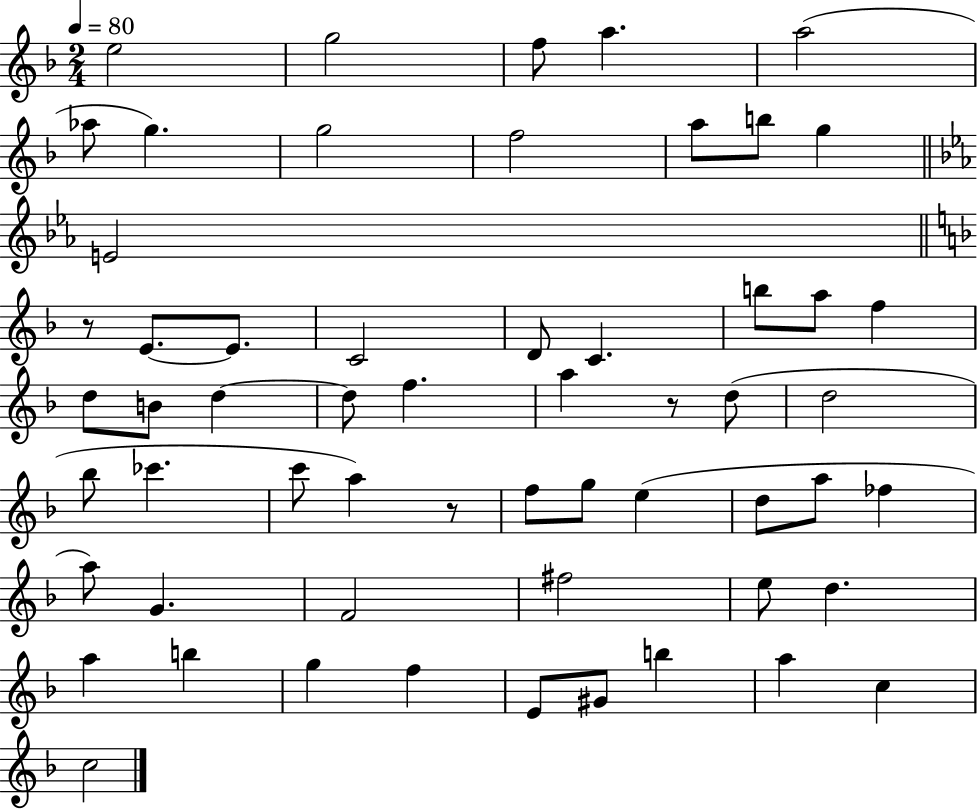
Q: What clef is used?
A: treble